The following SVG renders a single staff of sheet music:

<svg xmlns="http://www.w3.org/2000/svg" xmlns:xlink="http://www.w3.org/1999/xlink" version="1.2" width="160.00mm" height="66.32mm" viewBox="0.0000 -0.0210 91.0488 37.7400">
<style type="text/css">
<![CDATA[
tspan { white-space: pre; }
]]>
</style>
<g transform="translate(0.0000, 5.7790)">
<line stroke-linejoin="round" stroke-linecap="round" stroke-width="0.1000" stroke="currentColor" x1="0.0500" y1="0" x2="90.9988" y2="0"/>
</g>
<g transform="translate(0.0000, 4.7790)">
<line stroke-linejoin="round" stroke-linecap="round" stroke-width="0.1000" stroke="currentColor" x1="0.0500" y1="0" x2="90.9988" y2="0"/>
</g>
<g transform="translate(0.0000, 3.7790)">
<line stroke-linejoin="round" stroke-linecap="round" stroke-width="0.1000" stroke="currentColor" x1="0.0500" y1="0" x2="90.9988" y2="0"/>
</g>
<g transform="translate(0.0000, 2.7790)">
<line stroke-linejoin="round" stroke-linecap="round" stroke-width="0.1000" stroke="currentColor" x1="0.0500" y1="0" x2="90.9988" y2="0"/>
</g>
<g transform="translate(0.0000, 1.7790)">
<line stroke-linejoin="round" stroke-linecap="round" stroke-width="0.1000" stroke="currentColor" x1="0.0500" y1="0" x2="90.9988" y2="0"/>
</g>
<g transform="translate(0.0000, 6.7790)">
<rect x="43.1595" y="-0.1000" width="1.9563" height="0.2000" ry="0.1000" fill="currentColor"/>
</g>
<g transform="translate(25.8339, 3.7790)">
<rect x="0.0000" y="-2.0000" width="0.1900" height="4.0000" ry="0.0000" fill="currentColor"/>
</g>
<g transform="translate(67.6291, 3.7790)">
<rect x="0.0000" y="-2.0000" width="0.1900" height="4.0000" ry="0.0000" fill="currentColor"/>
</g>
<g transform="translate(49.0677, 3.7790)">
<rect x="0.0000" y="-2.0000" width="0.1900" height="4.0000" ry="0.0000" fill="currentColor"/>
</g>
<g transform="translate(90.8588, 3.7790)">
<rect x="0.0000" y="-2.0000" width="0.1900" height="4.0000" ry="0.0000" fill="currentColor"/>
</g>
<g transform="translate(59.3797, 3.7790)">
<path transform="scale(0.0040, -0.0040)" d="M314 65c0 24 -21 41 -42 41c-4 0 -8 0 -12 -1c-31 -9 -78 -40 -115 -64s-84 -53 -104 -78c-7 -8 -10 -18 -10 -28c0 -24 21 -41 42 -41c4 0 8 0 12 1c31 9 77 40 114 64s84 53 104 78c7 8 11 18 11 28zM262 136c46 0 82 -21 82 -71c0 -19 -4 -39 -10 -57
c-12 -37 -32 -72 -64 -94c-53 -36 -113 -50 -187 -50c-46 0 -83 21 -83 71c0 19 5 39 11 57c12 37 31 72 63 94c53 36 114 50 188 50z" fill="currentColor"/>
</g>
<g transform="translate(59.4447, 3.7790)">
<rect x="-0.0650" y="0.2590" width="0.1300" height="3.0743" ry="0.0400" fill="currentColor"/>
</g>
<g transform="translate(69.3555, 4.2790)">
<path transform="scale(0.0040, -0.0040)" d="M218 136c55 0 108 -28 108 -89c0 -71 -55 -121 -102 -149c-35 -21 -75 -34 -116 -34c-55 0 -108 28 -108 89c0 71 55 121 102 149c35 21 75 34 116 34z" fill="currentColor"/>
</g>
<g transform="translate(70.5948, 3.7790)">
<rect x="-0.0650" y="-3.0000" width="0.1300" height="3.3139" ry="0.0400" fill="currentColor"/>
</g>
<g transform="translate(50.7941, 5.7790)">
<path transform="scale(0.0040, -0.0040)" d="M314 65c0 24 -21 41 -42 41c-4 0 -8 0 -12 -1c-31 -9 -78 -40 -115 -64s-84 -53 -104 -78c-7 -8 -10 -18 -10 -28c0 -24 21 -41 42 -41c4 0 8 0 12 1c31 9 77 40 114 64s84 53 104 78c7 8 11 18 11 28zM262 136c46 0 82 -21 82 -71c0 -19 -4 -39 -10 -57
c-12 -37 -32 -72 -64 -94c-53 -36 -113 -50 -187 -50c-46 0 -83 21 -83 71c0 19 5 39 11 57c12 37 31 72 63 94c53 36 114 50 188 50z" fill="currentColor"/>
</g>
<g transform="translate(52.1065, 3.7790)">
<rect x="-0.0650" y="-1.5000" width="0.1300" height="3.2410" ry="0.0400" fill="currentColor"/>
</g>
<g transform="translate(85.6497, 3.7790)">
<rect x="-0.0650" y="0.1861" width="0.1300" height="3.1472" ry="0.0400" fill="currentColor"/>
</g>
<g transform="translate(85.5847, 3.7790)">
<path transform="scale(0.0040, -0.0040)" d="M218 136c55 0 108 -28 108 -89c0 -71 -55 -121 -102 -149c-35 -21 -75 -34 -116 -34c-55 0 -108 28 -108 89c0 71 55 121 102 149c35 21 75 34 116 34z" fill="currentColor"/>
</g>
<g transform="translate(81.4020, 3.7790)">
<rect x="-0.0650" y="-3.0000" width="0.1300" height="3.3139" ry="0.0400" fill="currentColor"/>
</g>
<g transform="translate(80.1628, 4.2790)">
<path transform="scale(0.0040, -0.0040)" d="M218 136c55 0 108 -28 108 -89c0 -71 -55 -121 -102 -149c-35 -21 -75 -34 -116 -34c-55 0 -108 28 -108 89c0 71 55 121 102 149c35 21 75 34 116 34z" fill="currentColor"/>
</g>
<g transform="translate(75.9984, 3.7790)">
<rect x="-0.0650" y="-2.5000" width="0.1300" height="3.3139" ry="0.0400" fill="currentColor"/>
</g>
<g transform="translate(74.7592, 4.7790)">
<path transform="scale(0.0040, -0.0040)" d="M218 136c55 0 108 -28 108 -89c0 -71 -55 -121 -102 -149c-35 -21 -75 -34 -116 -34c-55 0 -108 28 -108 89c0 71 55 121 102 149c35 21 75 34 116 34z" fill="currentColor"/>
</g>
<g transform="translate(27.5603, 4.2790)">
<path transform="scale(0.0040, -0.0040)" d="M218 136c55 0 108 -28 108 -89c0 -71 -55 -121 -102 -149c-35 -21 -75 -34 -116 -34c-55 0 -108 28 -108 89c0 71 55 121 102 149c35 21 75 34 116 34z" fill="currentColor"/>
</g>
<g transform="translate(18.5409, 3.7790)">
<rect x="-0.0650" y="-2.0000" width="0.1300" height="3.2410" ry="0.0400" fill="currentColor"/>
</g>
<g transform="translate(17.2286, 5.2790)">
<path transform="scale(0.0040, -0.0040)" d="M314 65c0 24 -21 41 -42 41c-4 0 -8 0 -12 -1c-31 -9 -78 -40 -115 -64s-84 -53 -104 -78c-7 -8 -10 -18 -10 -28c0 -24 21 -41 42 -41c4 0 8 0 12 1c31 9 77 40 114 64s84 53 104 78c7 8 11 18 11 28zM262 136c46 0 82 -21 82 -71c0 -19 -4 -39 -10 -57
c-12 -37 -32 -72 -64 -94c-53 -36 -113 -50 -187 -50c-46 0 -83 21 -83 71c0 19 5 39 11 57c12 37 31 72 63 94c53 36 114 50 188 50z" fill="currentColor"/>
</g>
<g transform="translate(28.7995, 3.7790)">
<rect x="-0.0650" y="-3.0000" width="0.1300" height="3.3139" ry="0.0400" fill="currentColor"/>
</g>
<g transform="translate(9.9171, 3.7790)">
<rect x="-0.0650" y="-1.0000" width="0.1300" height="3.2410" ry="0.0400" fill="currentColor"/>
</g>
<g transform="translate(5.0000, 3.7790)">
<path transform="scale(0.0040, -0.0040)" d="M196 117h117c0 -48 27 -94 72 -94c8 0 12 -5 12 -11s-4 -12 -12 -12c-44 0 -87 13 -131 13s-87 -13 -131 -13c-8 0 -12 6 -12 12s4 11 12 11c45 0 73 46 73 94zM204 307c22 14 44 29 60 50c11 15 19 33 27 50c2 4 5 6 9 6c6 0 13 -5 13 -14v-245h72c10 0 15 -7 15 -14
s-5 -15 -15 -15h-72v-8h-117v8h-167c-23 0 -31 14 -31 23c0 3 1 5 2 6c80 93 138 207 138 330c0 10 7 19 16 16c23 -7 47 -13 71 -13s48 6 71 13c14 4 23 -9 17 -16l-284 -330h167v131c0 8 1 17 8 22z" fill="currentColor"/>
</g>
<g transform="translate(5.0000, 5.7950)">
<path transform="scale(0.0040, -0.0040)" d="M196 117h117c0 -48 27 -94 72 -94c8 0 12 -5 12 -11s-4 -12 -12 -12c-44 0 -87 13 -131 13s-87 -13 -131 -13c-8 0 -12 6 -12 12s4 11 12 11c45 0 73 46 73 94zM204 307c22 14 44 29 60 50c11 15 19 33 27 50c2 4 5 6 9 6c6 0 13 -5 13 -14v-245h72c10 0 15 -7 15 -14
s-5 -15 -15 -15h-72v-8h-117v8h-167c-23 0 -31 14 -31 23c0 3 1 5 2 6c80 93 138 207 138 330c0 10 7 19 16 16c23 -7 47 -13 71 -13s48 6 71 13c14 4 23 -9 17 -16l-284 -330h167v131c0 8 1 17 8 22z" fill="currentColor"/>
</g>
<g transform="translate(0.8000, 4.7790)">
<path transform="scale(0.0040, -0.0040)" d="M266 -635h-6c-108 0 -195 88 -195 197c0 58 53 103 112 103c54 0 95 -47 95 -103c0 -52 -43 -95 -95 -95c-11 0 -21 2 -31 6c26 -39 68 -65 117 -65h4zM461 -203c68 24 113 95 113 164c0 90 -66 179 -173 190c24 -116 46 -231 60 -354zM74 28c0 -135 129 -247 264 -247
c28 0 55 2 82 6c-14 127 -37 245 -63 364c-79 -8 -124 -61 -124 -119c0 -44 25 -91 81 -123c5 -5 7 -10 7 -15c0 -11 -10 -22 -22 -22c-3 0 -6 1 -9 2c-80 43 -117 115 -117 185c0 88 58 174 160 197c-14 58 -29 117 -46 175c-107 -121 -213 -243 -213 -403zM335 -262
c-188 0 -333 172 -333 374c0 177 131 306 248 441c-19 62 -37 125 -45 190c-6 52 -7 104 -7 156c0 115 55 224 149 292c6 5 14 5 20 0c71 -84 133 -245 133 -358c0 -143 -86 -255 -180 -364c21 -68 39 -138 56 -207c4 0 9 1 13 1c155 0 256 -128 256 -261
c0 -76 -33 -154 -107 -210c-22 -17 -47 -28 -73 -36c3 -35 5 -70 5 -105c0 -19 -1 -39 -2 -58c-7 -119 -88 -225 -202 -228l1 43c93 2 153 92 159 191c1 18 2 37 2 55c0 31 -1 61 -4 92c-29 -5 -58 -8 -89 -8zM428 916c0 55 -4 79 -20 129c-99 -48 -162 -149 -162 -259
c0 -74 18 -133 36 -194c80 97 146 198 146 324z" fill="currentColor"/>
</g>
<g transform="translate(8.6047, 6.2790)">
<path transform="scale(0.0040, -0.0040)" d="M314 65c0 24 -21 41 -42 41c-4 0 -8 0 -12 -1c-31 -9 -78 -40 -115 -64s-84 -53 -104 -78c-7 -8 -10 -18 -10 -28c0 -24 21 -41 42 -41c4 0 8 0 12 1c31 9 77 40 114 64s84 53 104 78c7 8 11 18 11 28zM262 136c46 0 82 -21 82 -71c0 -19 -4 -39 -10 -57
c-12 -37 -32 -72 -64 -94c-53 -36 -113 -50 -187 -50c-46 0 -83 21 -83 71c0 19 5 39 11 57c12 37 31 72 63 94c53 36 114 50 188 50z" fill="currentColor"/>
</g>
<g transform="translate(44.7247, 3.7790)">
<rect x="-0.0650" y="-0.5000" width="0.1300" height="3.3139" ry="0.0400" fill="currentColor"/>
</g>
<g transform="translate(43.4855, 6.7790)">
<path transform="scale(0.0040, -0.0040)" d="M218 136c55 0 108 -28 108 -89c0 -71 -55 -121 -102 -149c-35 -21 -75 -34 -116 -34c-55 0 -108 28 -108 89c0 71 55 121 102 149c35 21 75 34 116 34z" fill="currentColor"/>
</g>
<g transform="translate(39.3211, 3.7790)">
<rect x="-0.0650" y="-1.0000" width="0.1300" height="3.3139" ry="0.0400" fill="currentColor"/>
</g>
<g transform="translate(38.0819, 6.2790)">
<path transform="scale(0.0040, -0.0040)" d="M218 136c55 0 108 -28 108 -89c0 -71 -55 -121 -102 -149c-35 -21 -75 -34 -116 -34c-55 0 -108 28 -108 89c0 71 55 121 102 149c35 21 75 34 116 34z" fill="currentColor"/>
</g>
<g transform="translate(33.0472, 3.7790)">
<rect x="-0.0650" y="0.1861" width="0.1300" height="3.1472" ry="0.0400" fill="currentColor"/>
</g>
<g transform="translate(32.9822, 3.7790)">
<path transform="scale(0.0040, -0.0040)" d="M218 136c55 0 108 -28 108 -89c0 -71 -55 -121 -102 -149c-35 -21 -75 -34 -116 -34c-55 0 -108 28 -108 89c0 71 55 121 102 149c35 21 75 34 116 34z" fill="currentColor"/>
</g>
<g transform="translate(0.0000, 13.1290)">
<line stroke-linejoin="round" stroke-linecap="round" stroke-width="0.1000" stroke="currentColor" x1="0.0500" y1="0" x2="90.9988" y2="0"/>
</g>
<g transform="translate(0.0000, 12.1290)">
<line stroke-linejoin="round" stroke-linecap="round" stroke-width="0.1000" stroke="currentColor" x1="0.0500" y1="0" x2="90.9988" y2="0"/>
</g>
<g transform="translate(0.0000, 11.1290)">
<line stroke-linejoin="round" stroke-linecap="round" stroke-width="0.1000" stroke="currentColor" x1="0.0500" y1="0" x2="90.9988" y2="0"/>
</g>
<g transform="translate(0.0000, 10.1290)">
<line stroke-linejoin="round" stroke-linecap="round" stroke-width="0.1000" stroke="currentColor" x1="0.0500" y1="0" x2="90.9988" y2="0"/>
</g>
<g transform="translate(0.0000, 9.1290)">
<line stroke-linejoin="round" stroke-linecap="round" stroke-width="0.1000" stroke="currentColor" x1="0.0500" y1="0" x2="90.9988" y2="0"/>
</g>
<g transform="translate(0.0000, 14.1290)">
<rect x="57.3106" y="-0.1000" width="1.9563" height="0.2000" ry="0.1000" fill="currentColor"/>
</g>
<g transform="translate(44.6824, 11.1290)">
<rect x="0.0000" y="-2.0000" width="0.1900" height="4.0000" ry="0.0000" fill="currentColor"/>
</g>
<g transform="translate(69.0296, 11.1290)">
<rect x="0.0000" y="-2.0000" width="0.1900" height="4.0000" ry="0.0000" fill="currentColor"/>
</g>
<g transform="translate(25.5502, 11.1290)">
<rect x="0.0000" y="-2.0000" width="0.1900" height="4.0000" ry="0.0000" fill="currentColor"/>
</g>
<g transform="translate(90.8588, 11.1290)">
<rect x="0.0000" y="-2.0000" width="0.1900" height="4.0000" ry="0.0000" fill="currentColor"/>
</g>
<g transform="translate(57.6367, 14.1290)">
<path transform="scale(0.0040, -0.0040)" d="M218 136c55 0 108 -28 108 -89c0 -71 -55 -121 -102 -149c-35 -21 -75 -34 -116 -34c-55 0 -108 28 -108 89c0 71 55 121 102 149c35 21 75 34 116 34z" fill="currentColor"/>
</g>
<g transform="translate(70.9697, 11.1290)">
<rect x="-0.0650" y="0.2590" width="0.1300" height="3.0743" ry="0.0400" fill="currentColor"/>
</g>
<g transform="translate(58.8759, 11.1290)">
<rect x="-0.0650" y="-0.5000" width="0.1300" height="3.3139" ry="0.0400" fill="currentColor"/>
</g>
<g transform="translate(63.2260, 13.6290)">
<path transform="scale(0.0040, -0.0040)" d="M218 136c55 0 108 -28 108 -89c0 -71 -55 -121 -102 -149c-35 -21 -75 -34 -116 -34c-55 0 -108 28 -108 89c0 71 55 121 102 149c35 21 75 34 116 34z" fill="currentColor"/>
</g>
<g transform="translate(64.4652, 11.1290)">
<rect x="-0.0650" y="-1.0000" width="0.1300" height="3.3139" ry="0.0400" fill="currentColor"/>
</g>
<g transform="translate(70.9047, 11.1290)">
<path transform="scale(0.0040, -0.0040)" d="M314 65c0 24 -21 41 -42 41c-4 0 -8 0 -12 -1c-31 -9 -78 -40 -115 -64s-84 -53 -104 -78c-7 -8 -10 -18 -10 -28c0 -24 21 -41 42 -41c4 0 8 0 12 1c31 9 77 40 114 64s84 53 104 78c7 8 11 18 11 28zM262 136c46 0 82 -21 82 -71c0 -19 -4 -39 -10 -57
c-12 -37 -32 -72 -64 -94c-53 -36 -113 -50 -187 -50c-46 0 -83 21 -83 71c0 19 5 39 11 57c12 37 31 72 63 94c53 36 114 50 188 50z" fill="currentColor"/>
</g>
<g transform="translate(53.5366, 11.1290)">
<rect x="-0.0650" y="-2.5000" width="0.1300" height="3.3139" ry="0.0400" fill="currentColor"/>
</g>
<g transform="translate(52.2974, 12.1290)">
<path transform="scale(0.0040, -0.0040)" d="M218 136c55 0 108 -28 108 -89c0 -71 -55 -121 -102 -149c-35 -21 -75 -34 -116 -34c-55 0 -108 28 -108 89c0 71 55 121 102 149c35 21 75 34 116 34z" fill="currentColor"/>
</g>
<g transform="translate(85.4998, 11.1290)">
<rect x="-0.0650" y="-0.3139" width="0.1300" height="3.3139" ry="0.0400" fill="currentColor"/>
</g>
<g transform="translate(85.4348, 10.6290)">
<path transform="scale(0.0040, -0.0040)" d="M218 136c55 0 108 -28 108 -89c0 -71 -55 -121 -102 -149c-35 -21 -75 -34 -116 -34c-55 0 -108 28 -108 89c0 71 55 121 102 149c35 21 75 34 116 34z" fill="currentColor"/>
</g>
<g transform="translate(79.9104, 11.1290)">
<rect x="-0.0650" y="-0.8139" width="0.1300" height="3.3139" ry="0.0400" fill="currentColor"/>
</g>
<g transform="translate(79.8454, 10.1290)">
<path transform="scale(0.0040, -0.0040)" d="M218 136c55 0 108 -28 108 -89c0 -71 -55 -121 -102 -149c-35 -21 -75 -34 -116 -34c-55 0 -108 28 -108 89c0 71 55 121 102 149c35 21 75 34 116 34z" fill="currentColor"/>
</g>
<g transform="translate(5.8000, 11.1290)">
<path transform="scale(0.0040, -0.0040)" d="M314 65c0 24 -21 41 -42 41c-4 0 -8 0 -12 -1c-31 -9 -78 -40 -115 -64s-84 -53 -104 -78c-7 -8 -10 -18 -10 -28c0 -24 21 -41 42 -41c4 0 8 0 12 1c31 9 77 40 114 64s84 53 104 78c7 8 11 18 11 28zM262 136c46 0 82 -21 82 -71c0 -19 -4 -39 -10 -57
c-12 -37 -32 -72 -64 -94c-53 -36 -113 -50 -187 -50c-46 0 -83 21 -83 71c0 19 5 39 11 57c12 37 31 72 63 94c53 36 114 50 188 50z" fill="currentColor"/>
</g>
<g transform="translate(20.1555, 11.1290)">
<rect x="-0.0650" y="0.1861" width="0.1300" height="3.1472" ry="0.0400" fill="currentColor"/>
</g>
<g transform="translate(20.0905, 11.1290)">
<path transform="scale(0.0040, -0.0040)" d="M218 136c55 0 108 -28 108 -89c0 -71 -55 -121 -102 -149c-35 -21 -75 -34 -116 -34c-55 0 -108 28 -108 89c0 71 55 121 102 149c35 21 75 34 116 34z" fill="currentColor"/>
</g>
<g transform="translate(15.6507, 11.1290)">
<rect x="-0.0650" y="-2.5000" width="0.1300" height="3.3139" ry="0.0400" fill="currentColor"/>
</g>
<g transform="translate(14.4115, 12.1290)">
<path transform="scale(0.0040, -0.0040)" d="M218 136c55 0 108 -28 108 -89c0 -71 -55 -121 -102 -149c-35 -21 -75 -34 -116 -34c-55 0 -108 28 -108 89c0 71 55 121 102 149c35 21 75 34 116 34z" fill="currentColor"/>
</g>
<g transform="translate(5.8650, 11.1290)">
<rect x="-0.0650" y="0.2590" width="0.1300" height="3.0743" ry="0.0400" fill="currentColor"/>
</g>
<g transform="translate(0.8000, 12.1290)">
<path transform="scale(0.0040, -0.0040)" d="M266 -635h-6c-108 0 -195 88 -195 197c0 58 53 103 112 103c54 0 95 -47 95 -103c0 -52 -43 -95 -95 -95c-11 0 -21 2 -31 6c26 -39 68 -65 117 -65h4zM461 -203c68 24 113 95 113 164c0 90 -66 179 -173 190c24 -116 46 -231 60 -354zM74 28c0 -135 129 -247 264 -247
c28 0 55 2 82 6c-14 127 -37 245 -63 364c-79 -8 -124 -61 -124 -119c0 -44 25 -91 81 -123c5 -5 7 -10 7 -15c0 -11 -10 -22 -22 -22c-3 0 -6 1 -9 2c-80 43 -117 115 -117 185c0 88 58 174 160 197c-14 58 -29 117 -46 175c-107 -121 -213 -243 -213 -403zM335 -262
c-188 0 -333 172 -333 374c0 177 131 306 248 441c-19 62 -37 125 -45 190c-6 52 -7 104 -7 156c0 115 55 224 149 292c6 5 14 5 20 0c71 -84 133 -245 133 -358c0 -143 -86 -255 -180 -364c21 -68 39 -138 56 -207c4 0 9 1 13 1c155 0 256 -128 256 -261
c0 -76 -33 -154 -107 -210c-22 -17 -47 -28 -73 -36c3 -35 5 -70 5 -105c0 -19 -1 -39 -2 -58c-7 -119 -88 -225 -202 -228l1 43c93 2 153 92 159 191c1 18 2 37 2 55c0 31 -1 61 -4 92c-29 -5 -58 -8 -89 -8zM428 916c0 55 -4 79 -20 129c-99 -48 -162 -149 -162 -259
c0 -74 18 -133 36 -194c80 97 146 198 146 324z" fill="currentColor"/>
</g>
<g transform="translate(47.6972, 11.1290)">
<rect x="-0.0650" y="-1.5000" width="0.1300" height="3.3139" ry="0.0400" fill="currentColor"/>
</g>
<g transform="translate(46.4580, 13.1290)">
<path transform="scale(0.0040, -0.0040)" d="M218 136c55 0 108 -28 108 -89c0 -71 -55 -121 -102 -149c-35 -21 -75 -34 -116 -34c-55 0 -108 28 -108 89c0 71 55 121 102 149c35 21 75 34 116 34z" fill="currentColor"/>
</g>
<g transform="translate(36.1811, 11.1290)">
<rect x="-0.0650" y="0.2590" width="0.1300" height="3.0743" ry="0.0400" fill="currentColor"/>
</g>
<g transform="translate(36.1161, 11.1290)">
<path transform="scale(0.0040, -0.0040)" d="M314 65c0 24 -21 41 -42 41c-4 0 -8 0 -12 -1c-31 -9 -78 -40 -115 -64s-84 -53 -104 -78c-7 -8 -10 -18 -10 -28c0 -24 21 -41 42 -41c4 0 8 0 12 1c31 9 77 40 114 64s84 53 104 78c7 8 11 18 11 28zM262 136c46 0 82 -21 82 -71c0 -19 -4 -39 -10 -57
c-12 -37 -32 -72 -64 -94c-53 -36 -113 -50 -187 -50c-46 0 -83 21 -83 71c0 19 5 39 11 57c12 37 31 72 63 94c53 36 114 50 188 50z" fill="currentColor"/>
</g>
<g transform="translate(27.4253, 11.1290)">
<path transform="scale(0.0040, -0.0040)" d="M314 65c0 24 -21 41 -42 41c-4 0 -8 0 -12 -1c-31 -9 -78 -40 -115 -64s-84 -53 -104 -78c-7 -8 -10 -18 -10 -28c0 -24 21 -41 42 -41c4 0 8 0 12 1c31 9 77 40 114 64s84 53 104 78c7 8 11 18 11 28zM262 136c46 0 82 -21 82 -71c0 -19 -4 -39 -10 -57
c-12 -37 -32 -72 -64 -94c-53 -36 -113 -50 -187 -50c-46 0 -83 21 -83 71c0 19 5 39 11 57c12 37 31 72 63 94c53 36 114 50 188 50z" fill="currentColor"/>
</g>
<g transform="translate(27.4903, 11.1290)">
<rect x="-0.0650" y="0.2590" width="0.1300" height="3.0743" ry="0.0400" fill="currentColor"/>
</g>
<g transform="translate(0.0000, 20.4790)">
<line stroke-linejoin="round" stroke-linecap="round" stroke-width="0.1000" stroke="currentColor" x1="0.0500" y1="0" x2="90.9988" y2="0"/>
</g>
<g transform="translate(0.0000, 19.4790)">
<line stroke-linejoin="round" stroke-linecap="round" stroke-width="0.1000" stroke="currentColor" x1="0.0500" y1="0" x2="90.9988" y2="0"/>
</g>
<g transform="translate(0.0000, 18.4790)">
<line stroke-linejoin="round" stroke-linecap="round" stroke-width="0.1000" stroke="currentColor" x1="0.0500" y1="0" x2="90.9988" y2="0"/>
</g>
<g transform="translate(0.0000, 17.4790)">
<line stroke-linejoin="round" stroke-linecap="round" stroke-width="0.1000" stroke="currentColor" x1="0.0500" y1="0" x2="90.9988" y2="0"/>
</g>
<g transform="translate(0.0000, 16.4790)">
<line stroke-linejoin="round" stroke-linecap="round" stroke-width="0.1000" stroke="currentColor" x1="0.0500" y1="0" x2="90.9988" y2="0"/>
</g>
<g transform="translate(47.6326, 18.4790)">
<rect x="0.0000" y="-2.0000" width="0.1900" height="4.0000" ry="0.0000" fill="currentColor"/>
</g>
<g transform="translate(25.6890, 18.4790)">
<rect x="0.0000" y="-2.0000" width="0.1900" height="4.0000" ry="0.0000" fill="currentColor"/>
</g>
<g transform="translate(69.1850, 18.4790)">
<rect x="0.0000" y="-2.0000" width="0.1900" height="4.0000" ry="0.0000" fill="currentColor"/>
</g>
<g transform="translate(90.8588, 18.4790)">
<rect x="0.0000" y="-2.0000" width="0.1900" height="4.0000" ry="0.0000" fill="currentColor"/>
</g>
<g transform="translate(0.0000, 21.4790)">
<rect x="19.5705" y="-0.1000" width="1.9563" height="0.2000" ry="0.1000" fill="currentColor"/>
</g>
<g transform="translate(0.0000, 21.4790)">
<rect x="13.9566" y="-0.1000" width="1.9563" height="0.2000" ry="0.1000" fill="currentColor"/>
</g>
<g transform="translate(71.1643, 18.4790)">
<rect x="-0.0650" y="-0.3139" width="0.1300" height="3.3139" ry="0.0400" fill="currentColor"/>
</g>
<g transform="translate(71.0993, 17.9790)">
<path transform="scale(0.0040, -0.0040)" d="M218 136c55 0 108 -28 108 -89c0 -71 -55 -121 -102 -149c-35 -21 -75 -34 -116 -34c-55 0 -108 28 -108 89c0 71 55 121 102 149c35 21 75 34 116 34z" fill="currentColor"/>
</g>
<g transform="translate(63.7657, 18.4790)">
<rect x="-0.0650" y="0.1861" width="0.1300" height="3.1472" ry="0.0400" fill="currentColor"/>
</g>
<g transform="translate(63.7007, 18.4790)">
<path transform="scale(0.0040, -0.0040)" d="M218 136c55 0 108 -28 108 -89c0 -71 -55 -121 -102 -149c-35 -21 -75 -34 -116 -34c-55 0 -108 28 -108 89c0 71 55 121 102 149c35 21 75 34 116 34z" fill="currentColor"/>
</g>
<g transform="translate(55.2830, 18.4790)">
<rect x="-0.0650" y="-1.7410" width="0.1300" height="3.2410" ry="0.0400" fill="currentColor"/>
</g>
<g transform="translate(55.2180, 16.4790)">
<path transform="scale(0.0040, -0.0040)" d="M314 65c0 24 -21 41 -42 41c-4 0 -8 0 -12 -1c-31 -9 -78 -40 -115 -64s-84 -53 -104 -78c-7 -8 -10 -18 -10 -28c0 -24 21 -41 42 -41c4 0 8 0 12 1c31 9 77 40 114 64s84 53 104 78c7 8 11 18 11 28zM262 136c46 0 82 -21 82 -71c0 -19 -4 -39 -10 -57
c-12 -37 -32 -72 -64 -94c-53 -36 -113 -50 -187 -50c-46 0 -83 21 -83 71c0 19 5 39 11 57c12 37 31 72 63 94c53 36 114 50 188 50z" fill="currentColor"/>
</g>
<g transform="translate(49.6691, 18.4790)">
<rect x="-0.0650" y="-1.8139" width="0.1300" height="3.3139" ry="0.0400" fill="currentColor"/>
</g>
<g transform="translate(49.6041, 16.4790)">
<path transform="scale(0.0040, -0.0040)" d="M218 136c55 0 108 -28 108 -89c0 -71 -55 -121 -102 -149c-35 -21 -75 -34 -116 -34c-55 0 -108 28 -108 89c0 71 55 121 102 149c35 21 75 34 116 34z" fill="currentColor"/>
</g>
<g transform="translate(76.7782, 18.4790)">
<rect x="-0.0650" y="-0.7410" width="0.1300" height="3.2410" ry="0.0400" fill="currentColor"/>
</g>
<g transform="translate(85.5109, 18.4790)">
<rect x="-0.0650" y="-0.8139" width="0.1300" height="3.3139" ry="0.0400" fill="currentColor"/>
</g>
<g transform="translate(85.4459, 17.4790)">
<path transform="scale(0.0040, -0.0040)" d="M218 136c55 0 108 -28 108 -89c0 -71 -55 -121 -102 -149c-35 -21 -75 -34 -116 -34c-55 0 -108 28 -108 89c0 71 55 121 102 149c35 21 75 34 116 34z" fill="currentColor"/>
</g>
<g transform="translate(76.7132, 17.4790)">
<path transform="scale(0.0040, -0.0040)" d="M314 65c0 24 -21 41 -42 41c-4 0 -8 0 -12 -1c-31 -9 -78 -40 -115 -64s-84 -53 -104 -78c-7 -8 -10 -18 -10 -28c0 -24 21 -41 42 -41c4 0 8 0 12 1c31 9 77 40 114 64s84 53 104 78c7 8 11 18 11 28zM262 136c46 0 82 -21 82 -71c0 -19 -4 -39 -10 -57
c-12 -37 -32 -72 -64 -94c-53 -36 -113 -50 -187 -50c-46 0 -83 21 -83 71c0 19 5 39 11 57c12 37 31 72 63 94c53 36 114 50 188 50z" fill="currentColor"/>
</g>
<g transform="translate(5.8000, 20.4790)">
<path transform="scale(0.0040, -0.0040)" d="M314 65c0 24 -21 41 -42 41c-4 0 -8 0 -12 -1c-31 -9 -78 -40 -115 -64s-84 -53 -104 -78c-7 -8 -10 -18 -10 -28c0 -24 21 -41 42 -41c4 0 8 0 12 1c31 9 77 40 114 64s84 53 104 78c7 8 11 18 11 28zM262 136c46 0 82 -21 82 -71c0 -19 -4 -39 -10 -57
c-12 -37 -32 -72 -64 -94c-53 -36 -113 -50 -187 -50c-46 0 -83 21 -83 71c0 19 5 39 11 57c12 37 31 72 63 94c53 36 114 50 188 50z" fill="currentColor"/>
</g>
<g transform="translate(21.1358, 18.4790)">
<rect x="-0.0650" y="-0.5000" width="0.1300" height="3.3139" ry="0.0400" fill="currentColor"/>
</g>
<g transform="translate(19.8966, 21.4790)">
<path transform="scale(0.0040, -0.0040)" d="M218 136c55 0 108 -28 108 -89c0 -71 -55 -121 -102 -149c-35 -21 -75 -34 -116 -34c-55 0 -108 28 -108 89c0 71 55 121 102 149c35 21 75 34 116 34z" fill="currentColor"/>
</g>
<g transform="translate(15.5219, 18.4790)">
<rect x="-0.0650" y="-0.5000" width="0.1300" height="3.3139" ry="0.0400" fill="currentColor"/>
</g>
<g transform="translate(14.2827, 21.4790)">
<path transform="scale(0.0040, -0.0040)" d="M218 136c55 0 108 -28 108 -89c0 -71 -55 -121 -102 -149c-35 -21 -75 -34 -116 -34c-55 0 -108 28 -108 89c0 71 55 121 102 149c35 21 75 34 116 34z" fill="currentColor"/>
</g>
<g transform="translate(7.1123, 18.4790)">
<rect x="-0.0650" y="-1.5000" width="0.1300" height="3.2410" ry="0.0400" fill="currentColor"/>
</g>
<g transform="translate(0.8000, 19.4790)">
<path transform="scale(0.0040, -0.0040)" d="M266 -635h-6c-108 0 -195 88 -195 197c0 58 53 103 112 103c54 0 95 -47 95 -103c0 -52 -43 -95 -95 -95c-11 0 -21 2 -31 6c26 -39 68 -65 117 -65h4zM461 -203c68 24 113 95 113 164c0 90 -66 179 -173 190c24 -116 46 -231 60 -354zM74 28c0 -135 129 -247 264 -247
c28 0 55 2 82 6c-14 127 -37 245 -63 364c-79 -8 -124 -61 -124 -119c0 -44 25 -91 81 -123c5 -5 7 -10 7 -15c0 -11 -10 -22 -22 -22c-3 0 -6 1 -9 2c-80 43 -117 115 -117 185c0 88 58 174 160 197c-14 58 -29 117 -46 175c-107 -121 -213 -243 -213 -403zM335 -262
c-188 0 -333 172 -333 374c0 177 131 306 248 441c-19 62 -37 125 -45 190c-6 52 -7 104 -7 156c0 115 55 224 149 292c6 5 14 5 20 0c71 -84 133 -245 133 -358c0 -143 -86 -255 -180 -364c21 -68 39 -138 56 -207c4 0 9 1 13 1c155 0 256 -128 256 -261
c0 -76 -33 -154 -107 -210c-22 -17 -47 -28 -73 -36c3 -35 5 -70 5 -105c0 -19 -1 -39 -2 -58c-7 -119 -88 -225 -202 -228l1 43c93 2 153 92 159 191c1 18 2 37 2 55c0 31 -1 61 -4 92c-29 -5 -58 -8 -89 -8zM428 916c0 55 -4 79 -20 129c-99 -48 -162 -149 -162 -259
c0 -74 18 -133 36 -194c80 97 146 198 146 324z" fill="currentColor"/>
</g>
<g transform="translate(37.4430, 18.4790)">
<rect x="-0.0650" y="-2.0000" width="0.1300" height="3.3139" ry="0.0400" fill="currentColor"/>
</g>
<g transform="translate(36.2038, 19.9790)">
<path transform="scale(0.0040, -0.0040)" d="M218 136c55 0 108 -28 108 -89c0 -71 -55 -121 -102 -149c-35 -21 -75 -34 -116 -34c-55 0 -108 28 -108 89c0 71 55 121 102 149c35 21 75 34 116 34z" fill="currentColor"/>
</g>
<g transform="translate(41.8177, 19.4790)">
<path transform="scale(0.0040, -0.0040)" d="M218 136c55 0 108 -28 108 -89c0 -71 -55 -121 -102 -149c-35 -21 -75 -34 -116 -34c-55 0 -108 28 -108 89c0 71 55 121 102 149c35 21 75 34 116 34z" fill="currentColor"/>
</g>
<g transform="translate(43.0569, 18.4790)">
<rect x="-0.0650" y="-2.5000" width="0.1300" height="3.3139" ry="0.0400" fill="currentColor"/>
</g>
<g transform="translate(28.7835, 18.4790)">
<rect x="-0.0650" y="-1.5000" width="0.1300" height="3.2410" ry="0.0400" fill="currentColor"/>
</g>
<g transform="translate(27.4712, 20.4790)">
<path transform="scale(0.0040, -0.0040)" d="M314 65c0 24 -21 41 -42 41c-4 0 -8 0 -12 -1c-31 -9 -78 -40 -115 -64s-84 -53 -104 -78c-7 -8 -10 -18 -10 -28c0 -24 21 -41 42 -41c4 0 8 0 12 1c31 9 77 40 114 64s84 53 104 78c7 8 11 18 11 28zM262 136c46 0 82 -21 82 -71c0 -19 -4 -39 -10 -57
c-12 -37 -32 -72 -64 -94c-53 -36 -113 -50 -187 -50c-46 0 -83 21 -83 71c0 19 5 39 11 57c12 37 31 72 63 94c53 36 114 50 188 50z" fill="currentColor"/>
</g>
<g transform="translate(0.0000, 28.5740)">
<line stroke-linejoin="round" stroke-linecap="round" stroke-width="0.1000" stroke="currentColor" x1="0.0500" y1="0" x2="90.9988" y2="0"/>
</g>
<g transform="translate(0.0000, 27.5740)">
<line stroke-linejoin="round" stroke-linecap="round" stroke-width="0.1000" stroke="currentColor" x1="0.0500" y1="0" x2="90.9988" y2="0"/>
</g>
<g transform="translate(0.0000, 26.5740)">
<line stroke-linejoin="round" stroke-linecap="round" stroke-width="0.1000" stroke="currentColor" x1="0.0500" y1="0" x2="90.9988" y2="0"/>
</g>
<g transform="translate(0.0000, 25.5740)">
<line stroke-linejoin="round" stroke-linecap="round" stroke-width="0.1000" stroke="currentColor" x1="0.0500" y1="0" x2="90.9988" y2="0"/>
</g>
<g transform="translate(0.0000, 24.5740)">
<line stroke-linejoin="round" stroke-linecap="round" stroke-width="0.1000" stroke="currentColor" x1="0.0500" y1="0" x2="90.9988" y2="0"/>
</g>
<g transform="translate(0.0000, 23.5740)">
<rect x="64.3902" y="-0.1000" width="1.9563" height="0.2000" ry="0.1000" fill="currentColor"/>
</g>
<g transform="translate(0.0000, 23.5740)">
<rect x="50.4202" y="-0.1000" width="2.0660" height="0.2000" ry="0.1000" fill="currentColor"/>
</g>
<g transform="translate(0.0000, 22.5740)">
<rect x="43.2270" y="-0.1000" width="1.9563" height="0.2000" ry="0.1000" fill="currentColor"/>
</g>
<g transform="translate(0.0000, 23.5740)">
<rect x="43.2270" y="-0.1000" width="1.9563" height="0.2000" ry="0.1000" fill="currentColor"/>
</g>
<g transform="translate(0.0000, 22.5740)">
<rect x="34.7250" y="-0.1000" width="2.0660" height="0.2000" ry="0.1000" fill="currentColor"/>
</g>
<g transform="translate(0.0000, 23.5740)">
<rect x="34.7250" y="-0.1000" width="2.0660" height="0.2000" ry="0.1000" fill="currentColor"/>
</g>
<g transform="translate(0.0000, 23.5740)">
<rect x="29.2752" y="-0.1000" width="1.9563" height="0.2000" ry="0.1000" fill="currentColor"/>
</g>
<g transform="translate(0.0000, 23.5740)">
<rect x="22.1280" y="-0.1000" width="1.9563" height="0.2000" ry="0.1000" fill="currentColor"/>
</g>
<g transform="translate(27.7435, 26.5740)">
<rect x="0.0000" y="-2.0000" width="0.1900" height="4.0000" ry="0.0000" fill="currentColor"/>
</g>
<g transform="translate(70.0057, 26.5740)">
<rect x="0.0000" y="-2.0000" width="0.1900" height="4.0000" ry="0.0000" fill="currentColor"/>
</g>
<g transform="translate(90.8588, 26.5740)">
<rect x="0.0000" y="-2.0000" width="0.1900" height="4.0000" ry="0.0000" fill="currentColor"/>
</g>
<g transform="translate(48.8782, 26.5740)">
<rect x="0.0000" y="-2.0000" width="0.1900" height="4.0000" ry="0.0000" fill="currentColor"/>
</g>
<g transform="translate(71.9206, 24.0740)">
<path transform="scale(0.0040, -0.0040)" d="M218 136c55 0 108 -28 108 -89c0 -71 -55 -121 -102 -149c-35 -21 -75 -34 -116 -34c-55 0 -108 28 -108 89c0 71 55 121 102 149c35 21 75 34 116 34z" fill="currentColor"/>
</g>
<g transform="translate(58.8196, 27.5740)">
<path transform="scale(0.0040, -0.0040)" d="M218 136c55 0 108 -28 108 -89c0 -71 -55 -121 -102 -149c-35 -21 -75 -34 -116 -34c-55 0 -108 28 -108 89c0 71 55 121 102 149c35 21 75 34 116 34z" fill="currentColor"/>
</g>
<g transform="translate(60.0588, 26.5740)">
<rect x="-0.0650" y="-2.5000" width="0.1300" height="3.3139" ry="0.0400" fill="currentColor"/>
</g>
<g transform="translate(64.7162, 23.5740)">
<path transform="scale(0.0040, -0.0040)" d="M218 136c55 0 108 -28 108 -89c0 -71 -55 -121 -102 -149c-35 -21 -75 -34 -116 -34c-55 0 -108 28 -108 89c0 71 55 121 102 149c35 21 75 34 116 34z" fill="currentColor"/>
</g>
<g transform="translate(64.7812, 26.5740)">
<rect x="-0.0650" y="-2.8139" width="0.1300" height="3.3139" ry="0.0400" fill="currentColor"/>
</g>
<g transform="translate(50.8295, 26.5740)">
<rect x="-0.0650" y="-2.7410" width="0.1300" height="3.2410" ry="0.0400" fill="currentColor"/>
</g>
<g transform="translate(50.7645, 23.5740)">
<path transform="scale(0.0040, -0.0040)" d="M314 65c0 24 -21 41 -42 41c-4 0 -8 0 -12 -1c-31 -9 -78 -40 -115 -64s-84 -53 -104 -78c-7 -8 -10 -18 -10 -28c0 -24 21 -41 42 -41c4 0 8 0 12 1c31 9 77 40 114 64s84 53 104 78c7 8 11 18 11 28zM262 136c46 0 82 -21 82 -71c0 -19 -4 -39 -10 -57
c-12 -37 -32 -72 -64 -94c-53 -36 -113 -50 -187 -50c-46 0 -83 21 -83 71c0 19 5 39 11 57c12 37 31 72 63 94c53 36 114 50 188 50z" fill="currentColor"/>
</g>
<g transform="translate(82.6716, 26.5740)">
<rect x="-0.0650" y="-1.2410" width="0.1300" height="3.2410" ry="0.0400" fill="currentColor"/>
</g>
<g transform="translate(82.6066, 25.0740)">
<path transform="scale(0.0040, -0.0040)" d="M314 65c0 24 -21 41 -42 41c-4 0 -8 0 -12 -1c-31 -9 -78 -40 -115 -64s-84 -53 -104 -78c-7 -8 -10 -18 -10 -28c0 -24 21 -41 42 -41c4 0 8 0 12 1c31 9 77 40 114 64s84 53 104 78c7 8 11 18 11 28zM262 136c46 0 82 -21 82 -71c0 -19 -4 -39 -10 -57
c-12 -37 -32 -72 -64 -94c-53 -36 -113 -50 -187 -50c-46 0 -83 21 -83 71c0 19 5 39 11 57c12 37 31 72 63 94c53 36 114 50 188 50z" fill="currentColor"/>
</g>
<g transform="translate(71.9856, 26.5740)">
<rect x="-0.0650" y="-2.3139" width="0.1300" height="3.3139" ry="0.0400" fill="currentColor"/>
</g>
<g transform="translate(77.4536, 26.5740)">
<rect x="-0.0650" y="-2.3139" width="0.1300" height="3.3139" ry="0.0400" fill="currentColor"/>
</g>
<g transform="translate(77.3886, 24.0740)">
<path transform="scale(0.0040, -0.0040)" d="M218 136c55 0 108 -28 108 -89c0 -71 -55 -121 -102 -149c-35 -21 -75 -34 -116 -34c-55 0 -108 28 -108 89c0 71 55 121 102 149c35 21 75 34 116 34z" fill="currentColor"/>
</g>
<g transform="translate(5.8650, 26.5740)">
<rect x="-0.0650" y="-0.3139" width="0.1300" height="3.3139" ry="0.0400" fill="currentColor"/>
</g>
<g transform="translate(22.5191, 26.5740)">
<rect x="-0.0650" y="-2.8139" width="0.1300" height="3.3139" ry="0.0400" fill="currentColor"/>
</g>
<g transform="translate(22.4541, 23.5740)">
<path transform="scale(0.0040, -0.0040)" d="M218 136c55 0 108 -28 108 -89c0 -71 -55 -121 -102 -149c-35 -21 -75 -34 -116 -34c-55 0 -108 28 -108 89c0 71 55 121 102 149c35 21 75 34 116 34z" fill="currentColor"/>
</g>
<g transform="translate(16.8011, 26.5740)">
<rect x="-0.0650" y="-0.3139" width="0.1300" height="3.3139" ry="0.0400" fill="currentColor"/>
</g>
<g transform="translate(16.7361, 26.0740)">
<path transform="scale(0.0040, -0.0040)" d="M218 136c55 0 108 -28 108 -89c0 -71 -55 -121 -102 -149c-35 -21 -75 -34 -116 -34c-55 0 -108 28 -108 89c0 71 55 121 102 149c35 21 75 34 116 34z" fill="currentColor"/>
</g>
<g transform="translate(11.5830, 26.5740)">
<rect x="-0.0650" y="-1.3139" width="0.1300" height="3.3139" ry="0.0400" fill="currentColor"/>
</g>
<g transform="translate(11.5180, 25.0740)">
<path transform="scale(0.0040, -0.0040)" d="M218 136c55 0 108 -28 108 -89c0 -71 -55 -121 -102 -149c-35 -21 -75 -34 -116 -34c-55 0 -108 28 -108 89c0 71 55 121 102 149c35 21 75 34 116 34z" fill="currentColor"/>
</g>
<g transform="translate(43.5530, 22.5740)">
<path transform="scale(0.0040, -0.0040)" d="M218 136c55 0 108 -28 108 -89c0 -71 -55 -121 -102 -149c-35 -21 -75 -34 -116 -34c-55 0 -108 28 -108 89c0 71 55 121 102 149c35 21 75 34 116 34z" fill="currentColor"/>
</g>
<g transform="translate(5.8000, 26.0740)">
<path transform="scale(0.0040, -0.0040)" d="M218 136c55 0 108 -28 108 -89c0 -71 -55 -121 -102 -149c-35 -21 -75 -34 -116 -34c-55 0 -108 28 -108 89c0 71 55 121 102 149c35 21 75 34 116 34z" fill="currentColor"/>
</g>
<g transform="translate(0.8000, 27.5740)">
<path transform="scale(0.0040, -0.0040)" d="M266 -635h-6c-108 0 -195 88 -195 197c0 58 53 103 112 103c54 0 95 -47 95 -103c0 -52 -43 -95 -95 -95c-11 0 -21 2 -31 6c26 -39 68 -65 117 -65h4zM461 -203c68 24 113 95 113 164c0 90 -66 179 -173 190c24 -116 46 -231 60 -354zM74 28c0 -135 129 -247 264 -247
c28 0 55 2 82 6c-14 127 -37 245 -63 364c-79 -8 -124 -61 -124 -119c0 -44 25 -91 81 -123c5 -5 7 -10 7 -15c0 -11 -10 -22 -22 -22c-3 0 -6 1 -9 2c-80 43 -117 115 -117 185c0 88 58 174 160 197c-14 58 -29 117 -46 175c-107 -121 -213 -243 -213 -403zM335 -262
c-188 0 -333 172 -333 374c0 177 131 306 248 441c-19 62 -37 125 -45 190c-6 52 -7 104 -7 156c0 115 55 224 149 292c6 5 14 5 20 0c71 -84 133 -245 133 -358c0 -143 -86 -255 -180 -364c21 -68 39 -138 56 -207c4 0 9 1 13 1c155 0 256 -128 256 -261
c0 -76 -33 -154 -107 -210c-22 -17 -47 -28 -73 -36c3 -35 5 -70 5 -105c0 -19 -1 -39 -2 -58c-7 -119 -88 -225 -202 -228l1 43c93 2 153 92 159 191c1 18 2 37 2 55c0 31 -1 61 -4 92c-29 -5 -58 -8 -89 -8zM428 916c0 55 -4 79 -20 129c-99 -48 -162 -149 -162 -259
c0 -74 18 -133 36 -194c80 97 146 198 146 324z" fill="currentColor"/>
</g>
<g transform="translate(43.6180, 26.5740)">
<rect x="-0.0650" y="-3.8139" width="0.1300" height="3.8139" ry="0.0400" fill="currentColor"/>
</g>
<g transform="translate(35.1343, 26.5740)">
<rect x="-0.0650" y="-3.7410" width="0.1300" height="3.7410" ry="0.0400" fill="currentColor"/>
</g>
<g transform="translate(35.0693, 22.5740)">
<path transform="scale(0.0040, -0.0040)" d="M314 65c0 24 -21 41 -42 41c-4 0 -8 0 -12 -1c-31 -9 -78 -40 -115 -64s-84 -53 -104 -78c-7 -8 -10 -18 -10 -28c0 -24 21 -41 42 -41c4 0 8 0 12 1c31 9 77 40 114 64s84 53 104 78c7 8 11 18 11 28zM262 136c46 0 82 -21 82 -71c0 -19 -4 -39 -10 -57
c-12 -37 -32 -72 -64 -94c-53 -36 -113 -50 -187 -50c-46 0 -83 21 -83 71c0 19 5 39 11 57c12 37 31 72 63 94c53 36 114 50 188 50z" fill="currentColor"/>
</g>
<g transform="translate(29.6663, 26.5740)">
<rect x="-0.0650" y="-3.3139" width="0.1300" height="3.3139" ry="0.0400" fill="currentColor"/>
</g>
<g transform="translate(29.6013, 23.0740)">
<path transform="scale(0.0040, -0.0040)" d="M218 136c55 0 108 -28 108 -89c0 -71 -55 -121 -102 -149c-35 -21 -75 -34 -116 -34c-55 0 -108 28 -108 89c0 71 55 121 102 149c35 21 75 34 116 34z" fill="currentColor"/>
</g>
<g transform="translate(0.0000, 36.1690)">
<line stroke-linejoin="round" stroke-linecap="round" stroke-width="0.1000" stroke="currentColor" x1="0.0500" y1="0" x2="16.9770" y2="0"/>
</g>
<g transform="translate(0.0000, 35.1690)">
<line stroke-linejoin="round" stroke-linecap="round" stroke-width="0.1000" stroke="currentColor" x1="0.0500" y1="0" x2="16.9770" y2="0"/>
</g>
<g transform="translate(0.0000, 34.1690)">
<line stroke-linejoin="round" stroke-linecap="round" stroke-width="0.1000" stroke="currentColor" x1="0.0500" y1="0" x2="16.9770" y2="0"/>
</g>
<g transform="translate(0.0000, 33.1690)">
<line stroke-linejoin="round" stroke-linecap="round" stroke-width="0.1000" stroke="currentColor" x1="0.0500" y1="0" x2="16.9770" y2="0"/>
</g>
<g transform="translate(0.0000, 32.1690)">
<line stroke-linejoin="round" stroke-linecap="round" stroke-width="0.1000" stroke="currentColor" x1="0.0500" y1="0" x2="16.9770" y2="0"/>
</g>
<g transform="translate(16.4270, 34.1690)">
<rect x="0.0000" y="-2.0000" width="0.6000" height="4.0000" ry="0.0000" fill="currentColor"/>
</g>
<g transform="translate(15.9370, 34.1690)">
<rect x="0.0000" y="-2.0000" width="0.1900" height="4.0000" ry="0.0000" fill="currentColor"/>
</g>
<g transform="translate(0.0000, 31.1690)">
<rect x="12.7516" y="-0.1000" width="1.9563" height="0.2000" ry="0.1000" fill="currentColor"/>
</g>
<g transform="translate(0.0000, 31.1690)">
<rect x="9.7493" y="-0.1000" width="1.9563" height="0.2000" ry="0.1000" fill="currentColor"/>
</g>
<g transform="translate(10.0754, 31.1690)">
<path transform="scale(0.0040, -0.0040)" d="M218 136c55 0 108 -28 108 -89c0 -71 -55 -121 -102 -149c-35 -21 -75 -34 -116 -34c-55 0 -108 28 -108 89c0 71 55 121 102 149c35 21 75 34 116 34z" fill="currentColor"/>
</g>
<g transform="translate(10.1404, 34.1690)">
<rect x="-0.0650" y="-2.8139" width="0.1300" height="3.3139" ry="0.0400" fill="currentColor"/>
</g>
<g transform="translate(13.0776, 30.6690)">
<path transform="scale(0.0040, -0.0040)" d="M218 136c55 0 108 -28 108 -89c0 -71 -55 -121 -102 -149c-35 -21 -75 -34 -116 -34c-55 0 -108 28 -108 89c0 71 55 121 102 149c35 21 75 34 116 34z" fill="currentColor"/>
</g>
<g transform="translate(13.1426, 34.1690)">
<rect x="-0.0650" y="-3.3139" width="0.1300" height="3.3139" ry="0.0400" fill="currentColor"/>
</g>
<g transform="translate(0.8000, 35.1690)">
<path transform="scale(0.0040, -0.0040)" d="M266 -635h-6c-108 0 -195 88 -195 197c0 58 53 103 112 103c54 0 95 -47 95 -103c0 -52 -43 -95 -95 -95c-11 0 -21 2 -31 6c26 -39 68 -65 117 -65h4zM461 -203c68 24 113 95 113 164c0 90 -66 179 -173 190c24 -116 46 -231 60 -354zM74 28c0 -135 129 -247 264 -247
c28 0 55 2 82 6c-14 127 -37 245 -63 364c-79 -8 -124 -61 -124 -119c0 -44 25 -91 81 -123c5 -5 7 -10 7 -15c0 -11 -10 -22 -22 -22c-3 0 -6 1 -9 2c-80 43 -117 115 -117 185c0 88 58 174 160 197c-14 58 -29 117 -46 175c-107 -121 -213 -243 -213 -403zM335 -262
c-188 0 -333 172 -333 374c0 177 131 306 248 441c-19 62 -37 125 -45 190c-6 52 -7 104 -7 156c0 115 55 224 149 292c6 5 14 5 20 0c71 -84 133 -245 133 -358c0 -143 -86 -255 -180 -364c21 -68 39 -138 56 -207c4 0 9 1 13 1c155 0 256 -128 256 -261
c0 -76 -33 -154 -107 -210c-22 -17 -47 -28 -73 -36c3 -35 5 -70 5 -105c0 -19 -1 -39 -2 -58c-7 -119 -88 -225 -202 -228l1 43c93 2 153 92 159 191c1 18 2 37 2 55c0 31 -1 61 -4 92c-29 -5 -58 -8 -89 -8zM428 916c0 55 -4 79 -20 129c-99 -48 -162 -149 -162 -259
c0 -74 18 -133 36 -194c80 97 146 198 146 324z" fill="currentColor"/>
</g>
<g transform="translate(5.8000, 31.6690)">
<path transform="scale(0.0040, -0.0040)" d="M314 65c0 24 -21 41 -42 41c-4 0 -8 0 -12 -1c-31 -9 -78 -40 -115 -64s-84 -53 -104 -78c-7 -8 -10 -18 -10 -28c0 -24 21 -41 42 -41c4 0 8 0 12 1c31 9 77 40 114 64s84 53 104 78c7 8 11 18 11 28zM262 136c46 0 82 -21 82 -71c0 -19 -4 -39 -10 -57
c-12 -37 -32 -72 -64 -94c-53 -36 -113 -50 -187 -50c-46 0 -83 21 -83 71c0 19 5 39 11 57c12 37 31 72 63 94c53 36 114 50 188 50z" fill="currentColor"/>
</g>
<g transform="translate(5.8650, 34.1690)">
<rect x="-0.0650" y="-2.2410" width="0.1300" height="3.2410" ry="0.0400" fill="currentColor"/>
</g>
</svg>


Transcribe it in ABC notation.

X:1
T:
M:4/4
L:1/8
K:C
D4 F4 | A2 B2 D2 C2 | E4 B4 | A2 G2 A2 B2 |
B4 G2 B2 | B4 B4 | E2 G2 C2 D2 | B4 d2 c2 |
E4 C2 C2 | E4 F2 G2 | f2 f4 B2 | c2 d4 d2 |
c2 e2 c2 a2 | b2 c'4 c'2 | a4 G2 a2 | g2 g2 e4 |
g4 a2 b2 |]